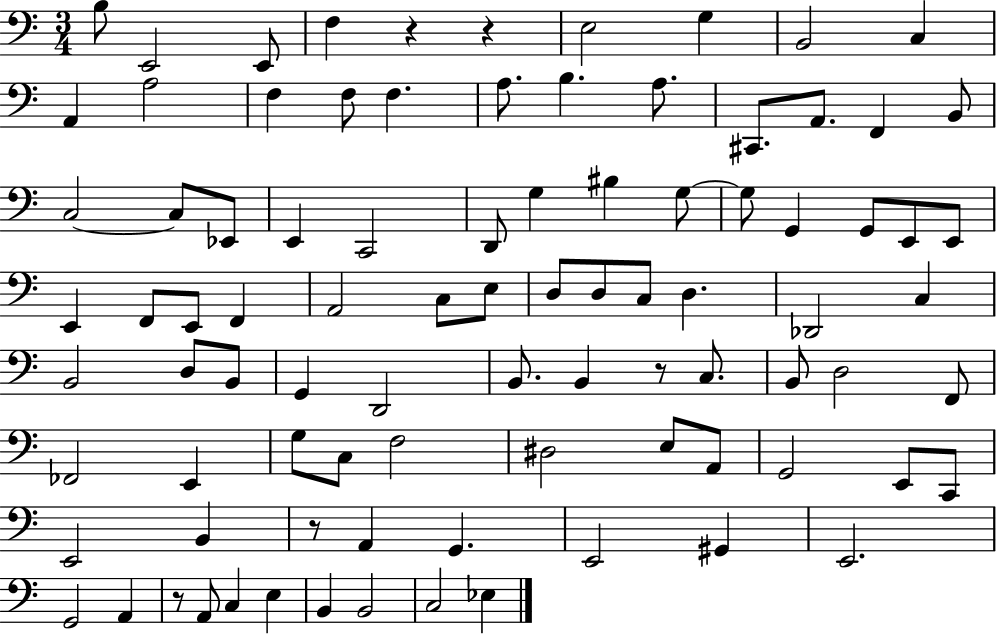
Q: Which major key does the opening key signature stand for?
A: C major